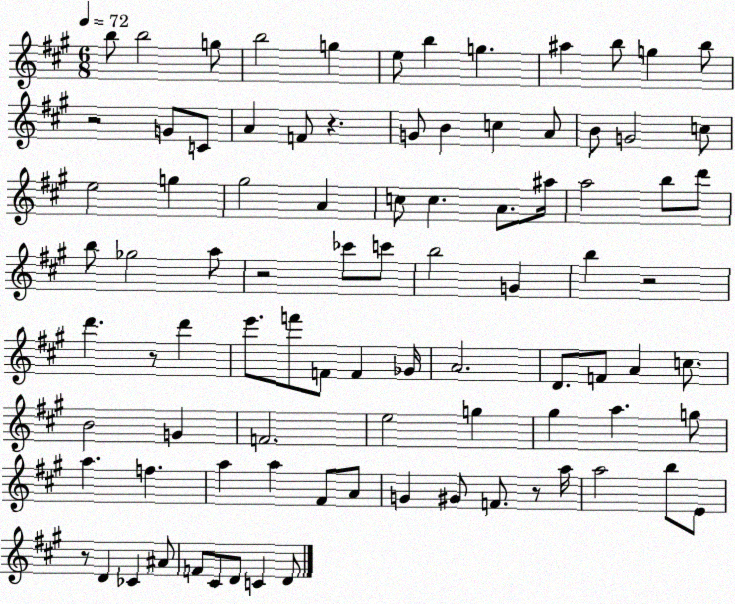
X:1
T:
M:6/8
L:1/8
Q:1/4=72
K:A
b b4 =g | b4 =g2 | e b2 =g3 | ^a2 b =g2 b |
z4 =G =C | A2 =F z3 | =G B2 =c2 A | B =G4 =c |
e4 =g2 | g4 A2 | =c =c3 A3/2 ^a/2 | a4 b d' |
b _g4 a | z4 _c' =c' | b4 =G2 | b2 z4 |
d'3 z d'2 | e'3/2 =f' =F =F2 _G/2 | A6 | D3/2 =F A2 =c3/2 |
B4 =G2 | =F6 | e4 =g2 | g2 a3 =g |
a3 =f3 | a2 a2 F A | =G2 ^G =F3/2 z a/2 | a4 b E |
z D2 _C2 ^A | =F C D =C2 D |]